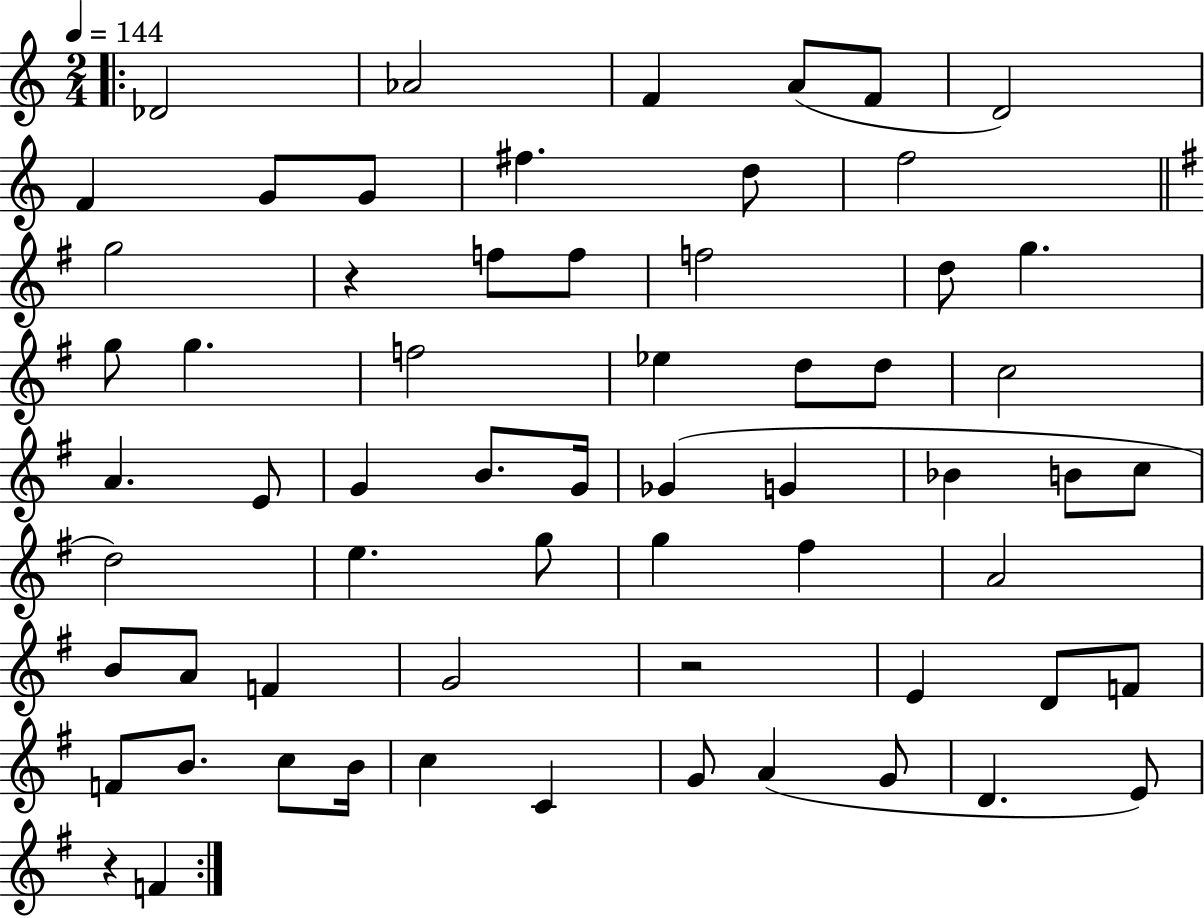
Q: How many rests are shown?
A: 3